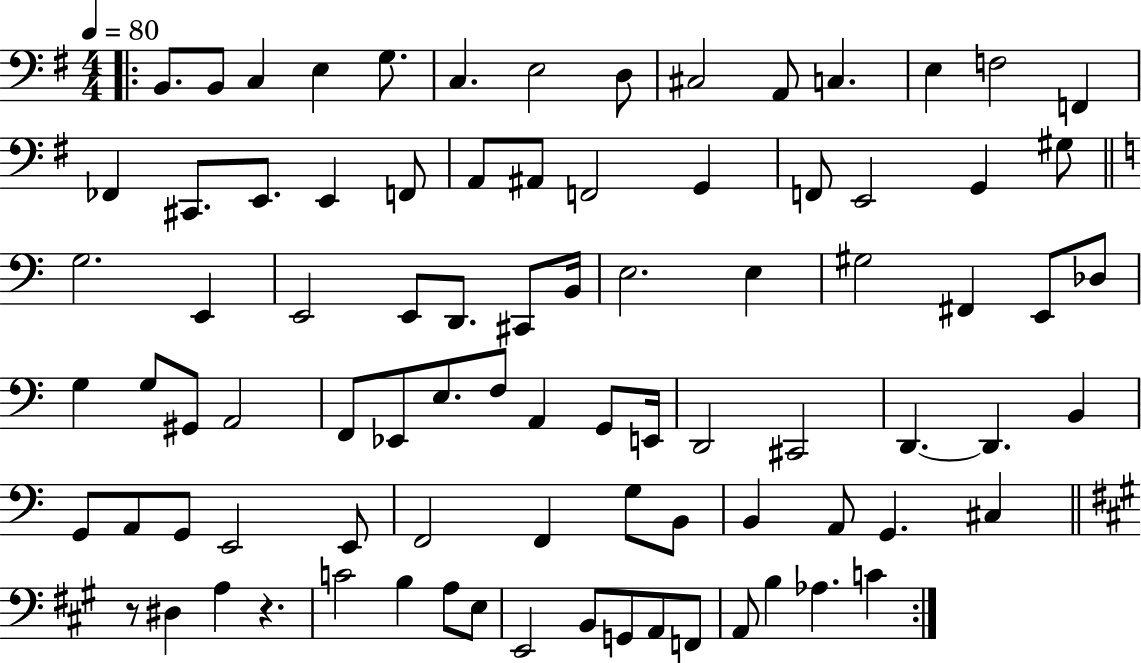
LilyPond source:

{
  \clef bass
  \numericTimeSignature
  \time 4/4
  \key g \major
  \tempo 4 = 80
  \repeat volta 2 { \bar ".|:" b,8. b,8 c4 e4 g8. | c4. e2 d8 | cis2 a,8 c4. | e4 f2 f,4 | \break fes,4 cis,8. e,8. e,4 f,8 | a,8 ais,8 f,2 g,4 | f,8 e,2 g,4 gis8 | \bar "||" \break \key c \major g2. e,4 | e,2 e,8 d,8. cis,8 b,16 | e2. e4 | gis2 fis,4 e,8 des8 | \break g4 g8 gis,8 a,2 | f,8 ees,8 e8. f8 a,4 g,8 e,16 | d,2 cis,2 | d,4.~ d,4. b,4 | \break g,8 a,8 g,8 e,2 e,8 | f,2 f,4 g8 b,8 | b,4 a,8 g,4. cis4 | \bar "||" \break \key a \major r8 dis4 a4 r4. | c'2 b4 a8 e8 | e,2 b,8 g,8 a,8 f,8 | a,8 b4 aes4. c'4 | \break }
}